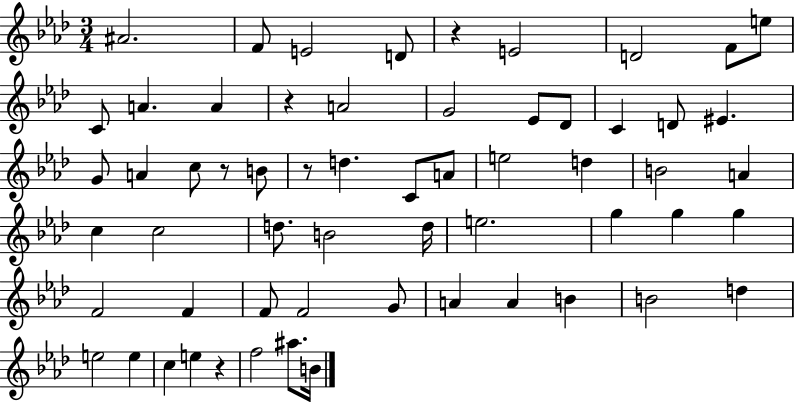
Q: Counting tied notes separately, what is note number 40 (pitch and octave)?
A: F4